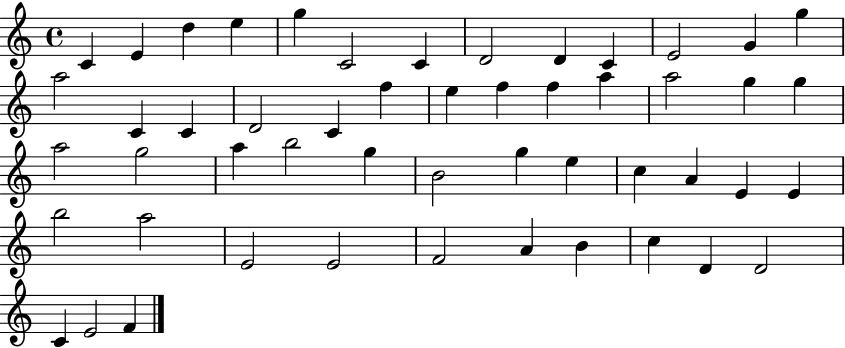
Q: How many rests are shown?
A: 0